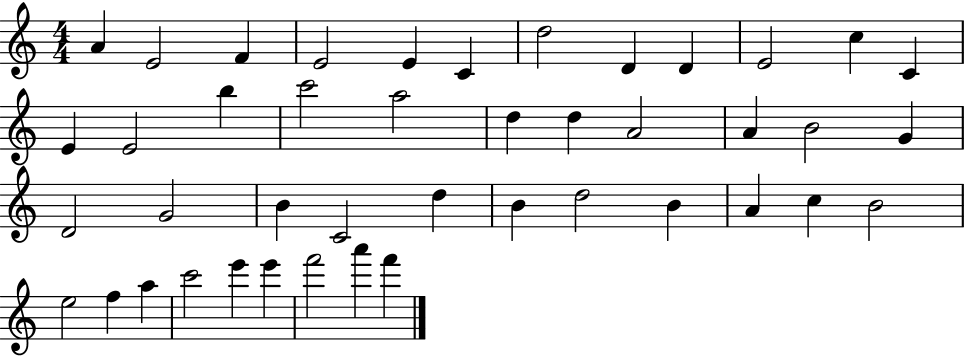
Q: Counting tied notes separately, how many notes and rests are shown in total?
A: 43